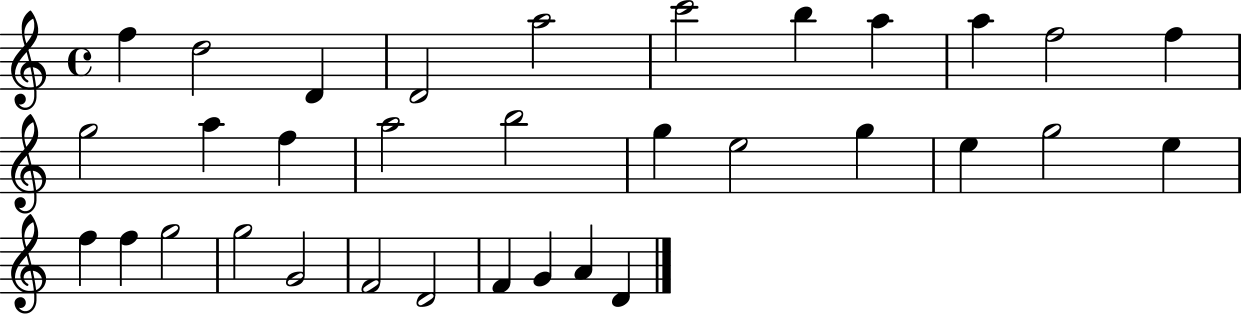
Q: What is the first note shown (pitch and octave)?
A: F5